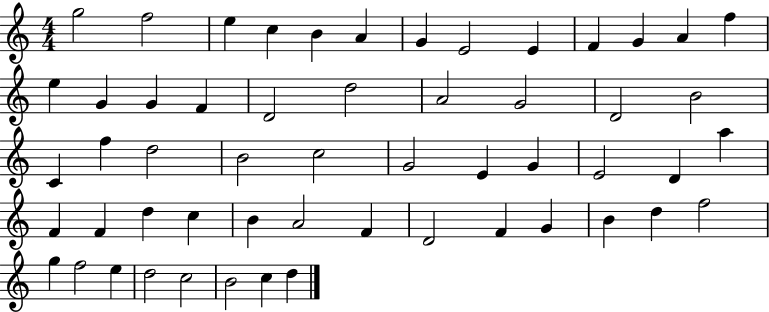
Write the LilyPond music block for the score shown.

{
  \clef treble
  \numericTimeSignature
  \time 4/4
  \key c \major
  g''2 f''2 | e''4 c''4 b'4 a'4 | g'4 e'2 e'4 | f'4 g'4 a'4 f''4 | \break e''4 g'4 g'4 f'4 | d'2 d''2 | a'2 g'2 | d'2 b'2 | \break c'4 f''4 d''2 | b'2 c''2 | g'2 e'4 g'4 | e'2 d'4 a''4 | \break f'4 f'4 d''4 c''4 | b'4 a'2 f'4 | d'2 f'4 g'4 | b'4 d''4 f''2 | \break g''4 f''2 e''4 | d''2 c''2 | b'2 c''4 d''4 | \bar "|."
}